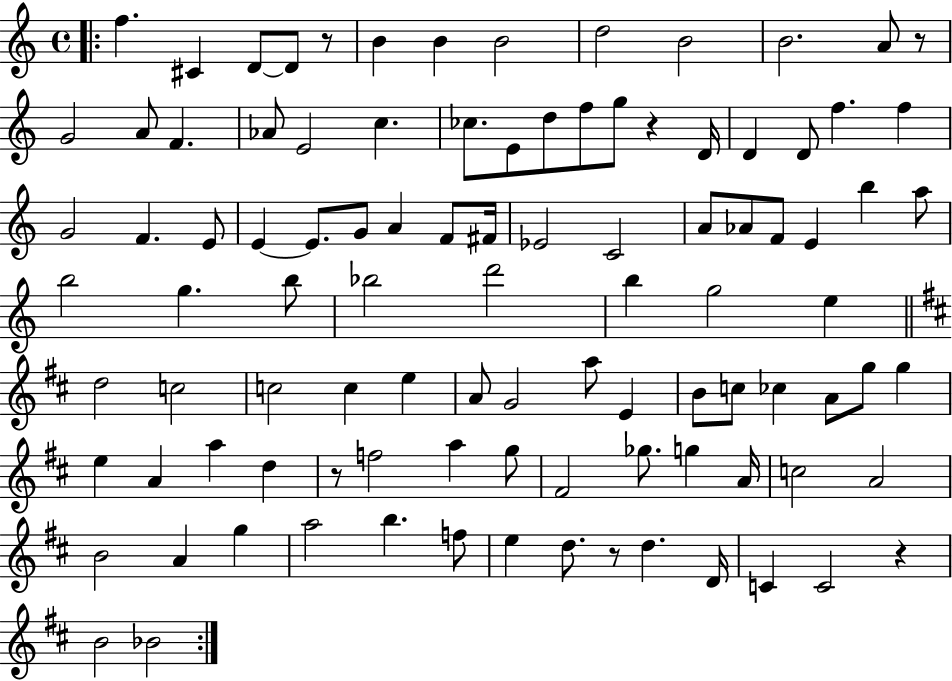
{
  \clef treble
  \time 4/4
  \defaultTimeSignature
  \key c \major
  \repeat volta 2 { \bar ".|:" f''4. cis'4 d'8~ d'8 r8 | b'4 b'4 b'2 | d''2 b'2 | b'2. a'8 r8 | \break g'2 a'8 f'4. | aes'8 e'2 c''4. | ces''8. e'8 d''8 f''8 g''8 r4 d'16 | d'4 d'8 f''4. f''4 | \break g'2 f'4. e'8 | e'4~ e'8. g'8 a'4 f'8 fis'16 | ees'2 c'2 | a'8 aes'8 f'8 e'4 b''4 a''8 | \break b''2 g''4. b''8 | bes''2 d'''2 | b''4 g''2 e''4 | \bar "||" \break \key d \major d''2 c''2 | c''2 c''4 e''4 | a'8 g'2 a''8 e'4 | b'8 c''8 ces''4 a'8 g''8 g''4 | \break e''4 a'4 a''4 d''4 | r8 f''2 a''4 g''8 | fis'2 ges''8. g''4 a'16 | c''2 a'2 | \break b'2 a'4 g''4 | a''2 b''4. f''8 | e''4 d''8. r8 d''4. d'16 | c'4 c'2 r4 | \break b'2 bes'2 | }
}